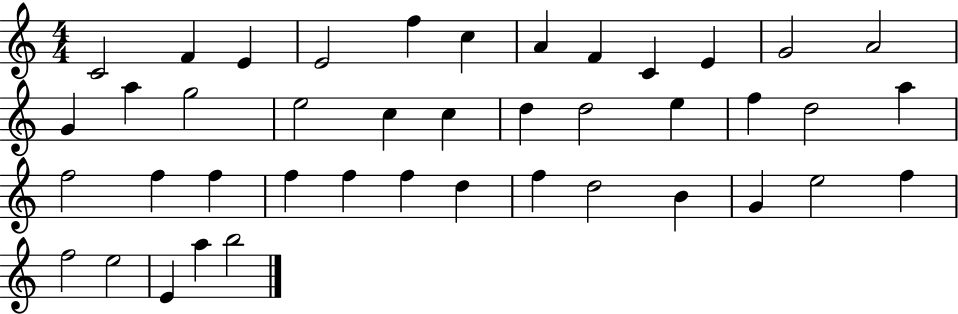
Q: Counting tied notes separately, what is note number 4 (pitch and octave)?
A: E4